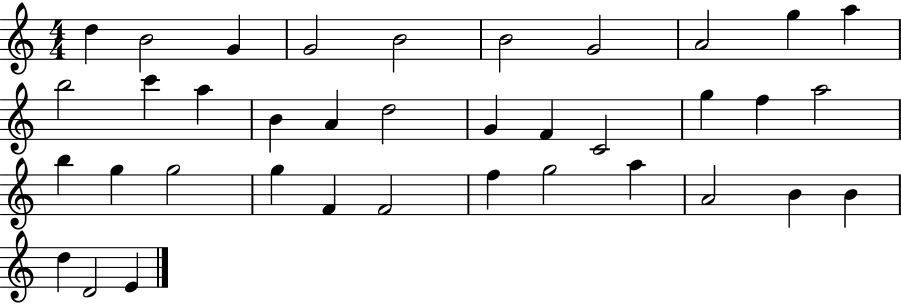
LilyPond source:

{
  \clef treble
  \numericTimeSignature
  \time 4/4
  \key c \major
  d''4 b'2 g'4 | g'2 b'2 | b'2 g'2 | a'2 g''4 a''4 | \break b''2 c'''4 a''4 | b'4 a'4 d''2 | g'4 f'4 c'2 | g''4 f''4 a''2 | \break b''4 g''4 g''2 | g''4 f'4 f'2 | f''4 g''2 a''4 | a'2 b'4 b'4 | \break d''4 d'2 e'4 | \bar "|."
}